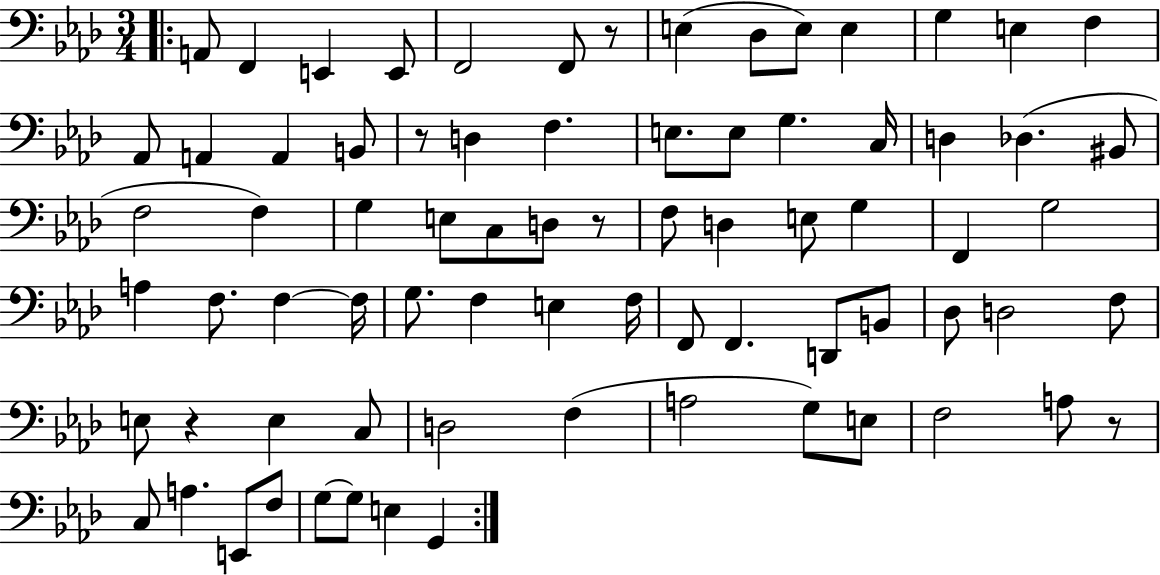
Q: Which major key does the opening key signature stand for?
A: Ab major